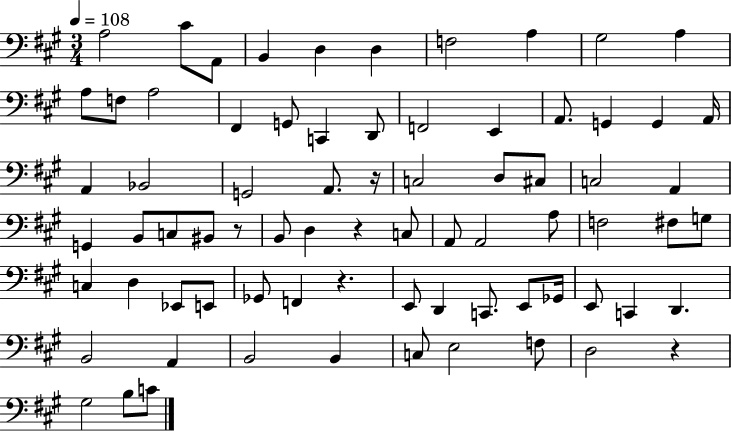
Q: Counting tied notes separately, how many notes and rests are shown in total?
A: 75